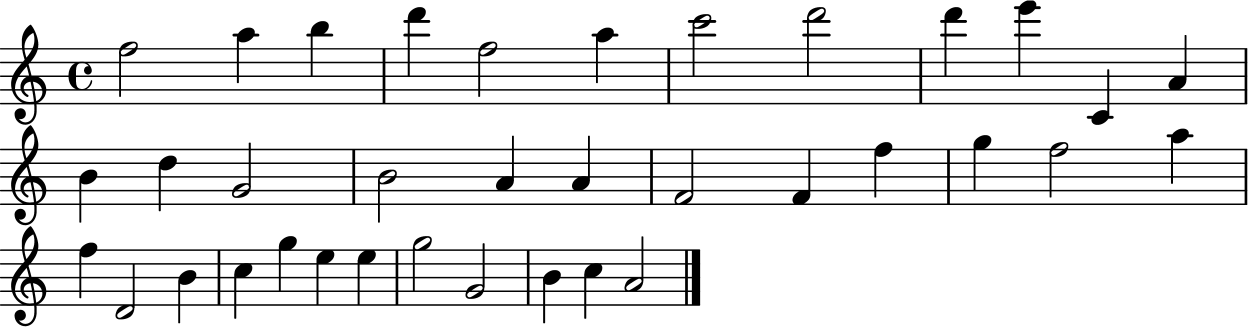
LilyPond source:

{
  \clef treble
  \time 4/4
  \defaultTimeSignature
  \key c \major
  f''2 a''4 b''4 | d'''4 f''2 a''4 | c'''2 d'''2 | d'''4 e'''4 c'4 a'4 | \break b'4 d''4 g'2 | b'2 a'4 a'4 | f'2 f'4 f''4 | g''4 f''2 a''4 | \break f''4 d'2 b'4 | c''4 g''4 e''4 e''4 | g''2 g'2 | b'4 c''4 a'2 | \break \bar "|."
}